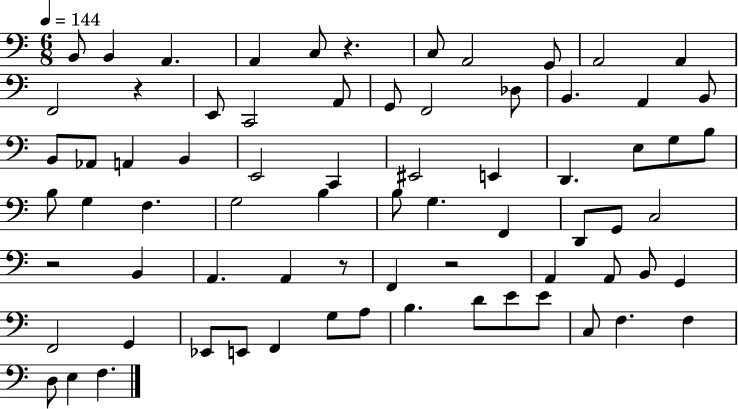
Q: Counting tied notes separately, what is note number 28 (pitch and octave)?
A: E2